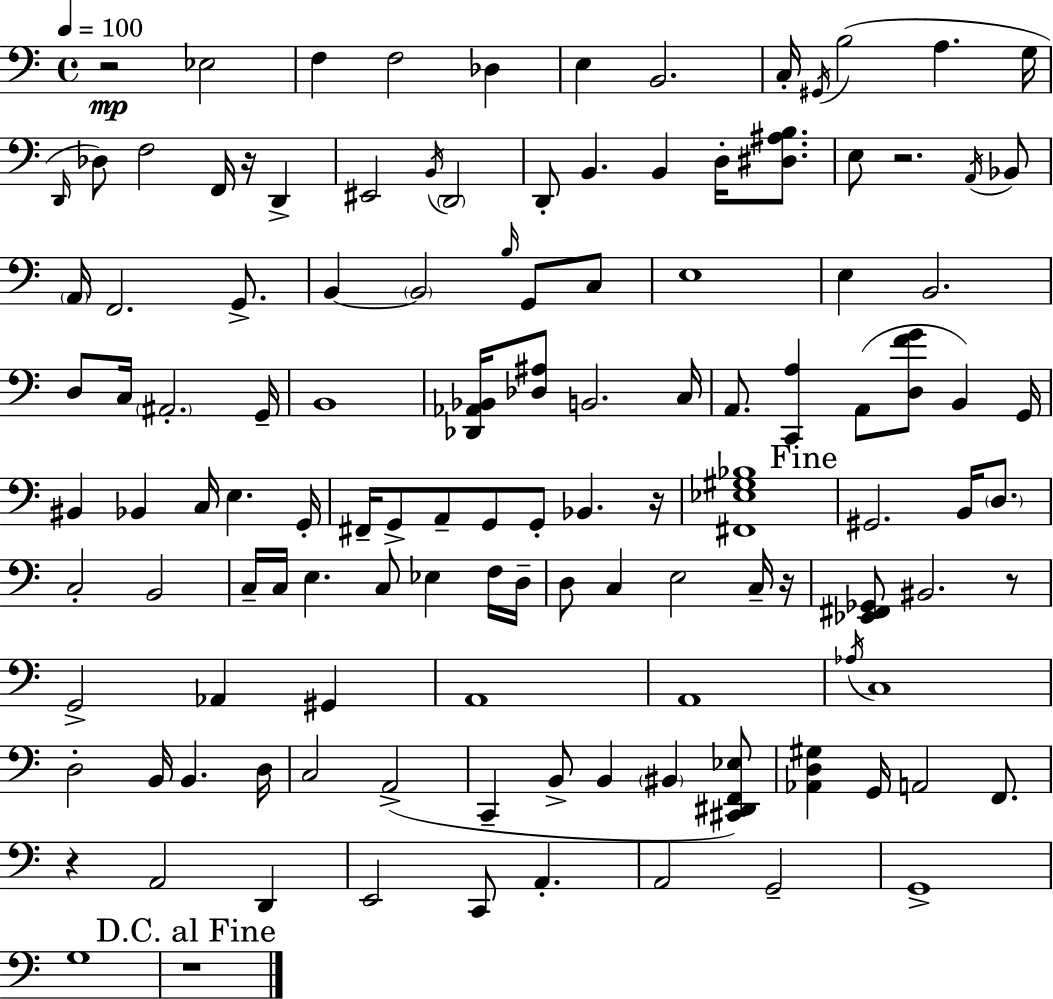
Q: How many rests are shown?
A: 8